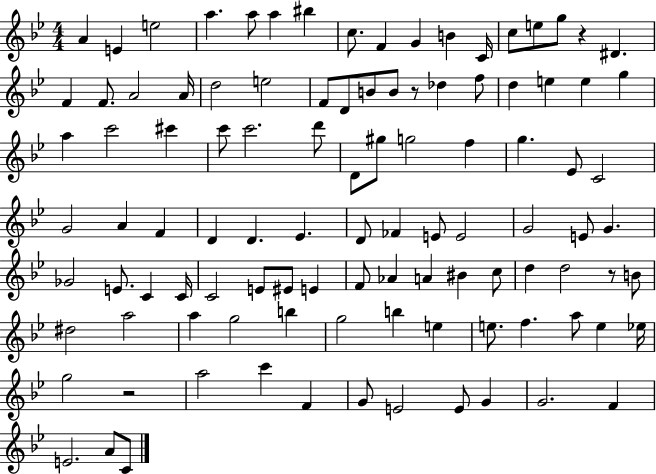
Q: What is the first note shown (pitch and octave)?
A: A4